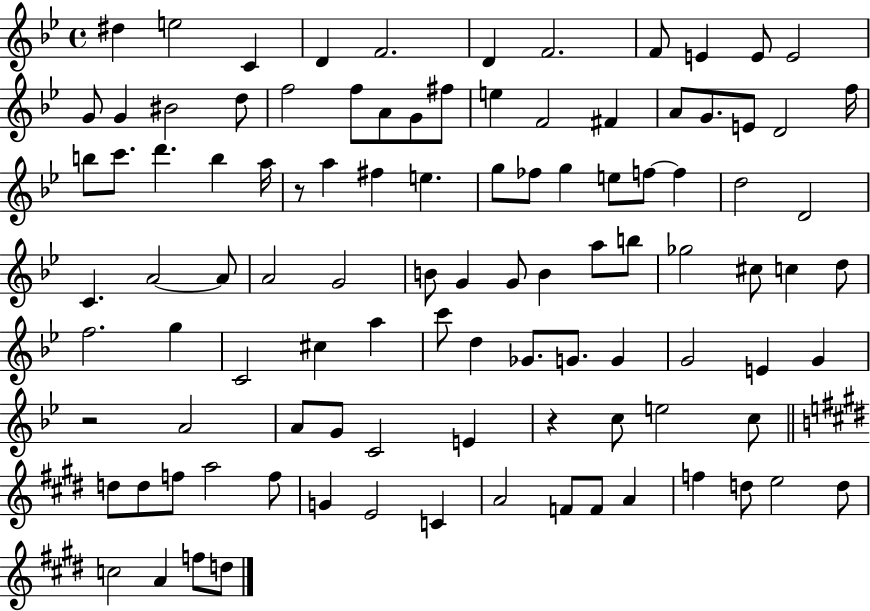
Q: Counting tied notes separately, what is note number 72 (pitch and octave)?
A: G4